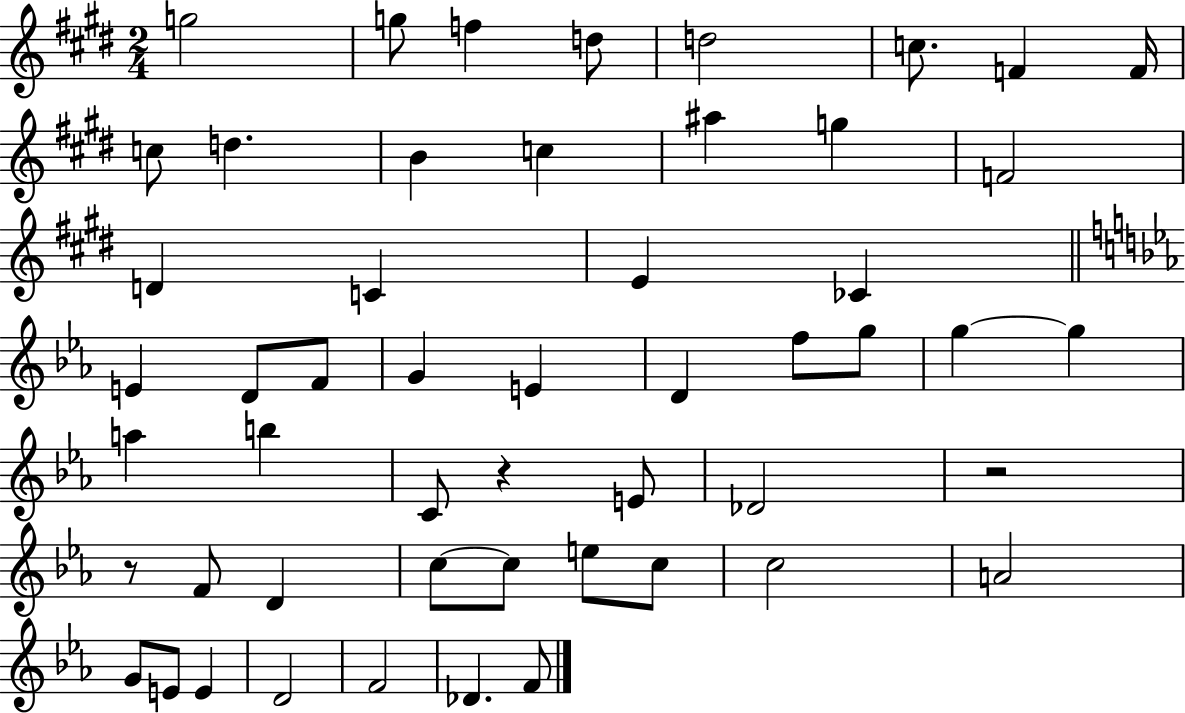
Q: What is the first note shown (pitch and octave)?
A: G5